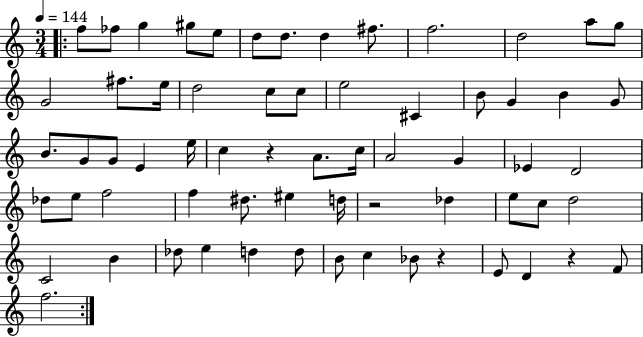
X:1
T:
M:3/4
L:1/8
Q:1/4=144
K:C
|: f _f g2 ^g e | d d3/2 d2 ^f3/2 | f6 | d4 a g |
G4 ^f3/2 e/2 | d4 c c | e4 ^C2 | B G2 B2 G |
B3/2 G G E2 e/2 | c2 z2 A3/2 c/2 | A4 G2 | _E2 D4 |
_d e f4 | f2 ^d3/2 ^e2 =d/2 | z4 _d2 | e c d4 |
C4 B2 | _d e2 =d2 =d | B c2 _B z2 | E D2 z2 F |
f6 :|